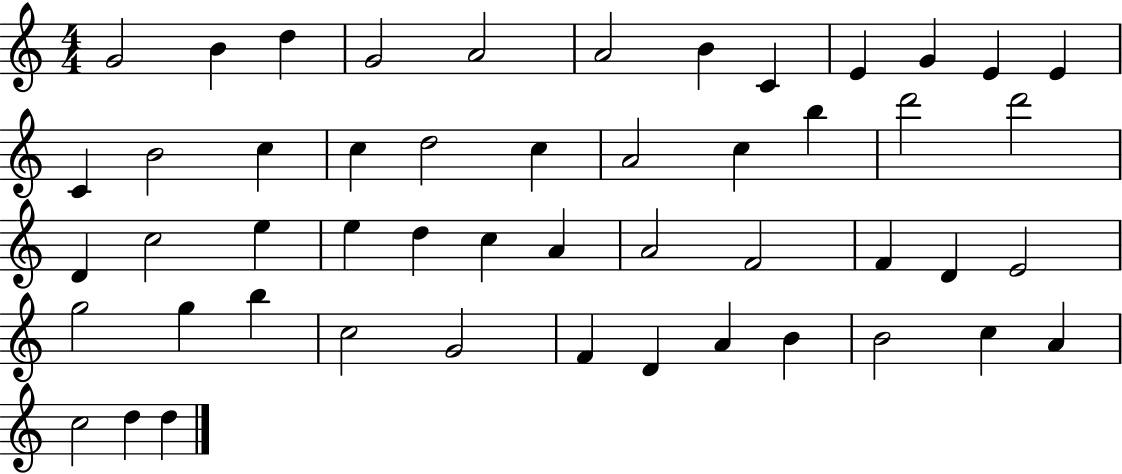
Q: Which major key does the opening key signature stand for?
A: C major